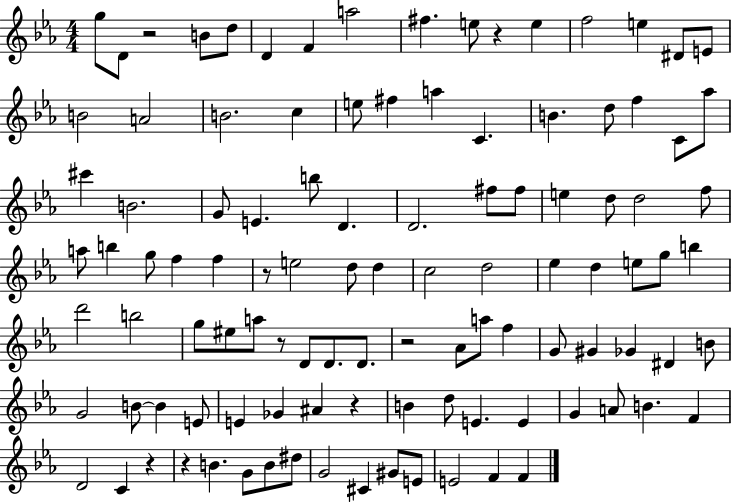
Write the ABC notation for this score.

X:1
T:
M:4/4
L:1/8
K:Eb
g D z4 =B d | D2 F2 =a4 | ^f3 =e z2 =e2 | f4 =e2 ^D =E |
=B4 =A4 | =B6 c2 | =e ^f2 =a2 C3 | =B3 d f2 C a |
^c'2 =B6 | G =E3 =b D3 | D6 ^f ^f | =e2 d d4 f |
=a =b2 g f2 f2 | z =e4 d d2 | c4 d4 | e2 d2 =e g =b2 |
d'4 =b4 | g ^e =a z D D3/2 D3/2 | z4 A =a f2 | G ^G2 _G2 ^D2 =B |
G4 =B- =B2 =E | =E2 _G2 ^A2 z2 | =B2 d =E3 =E2 | G2 =A =B3 F2 |
D4 C2 z2 | z2 =B3 G =B ^d | G4 ^C2 ^G =E | =E4 F2 F2 |]